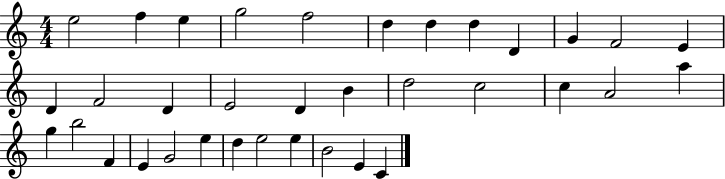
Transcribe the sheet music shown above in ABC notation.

X:1
T:
M:4/4
L:1/8
K:C
e4 f2 e2 | g4 f4 | d2 d2 d2 D2 | G2 F4 E2 |
D2 F4 D2 | E4 D2 B2 | d4 c4 | c2 A4 a2 |
g2 b4 F2 | E2 G4 e2 | d2 e4 e2 | B4 E2 C2 |]